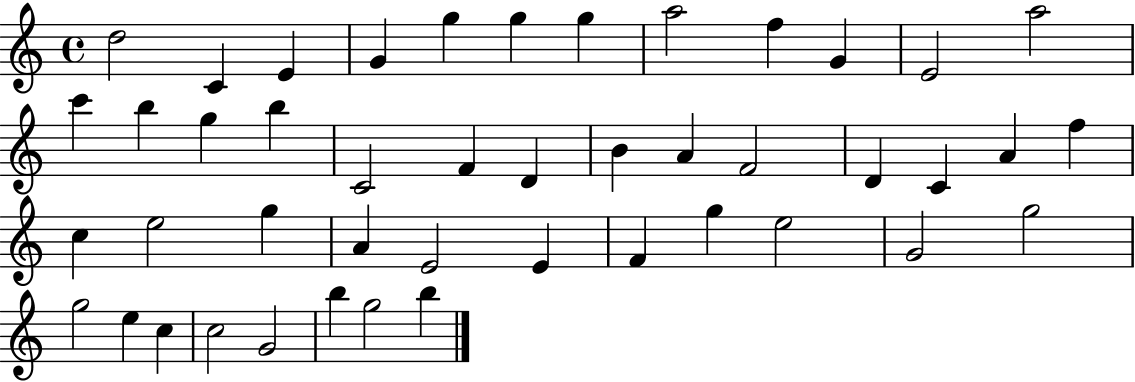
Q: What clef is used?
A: treble